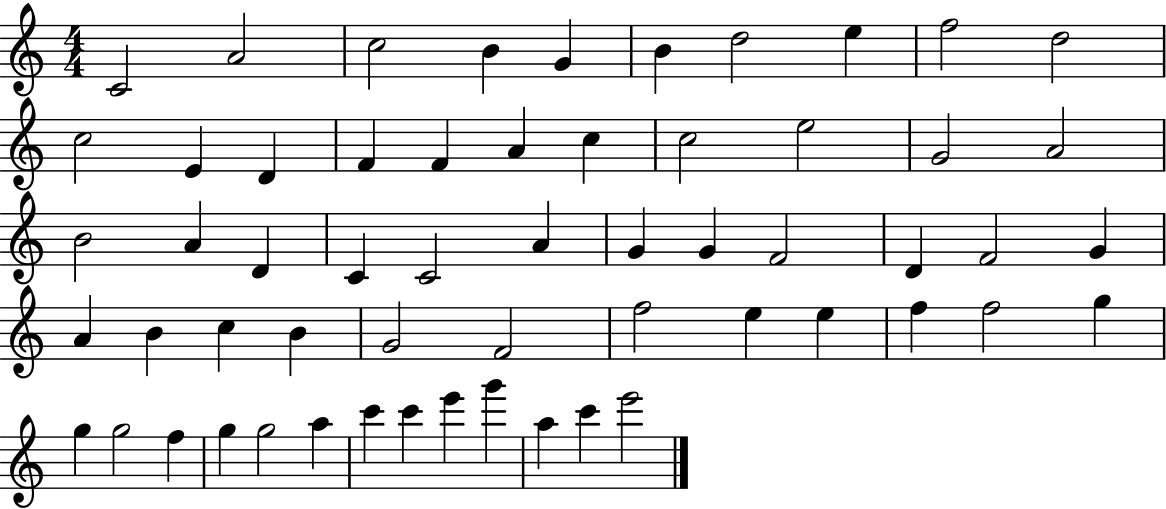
X:1
T:
M:4/4
L:1/8
K:C
C4 A4 | c4 B2 G2 | B2 d4 e2 | f4 d4 |
c4 E2 D2 | F2 F2 A2 c2 | c4 e4 | G4 A4 |
B4 A2 D2 | C2 C4 A2 | G2 G2 F4 | D2 F4 G2 |
A2 B2 c2 B2 | G4 F4 | f4 e2 e2 | f2 f4 g2 |
g2 g4 f2 | g2 g4 a2 | c'2 c'2 e'2 g'2 | a2 c'2 e'4 |]